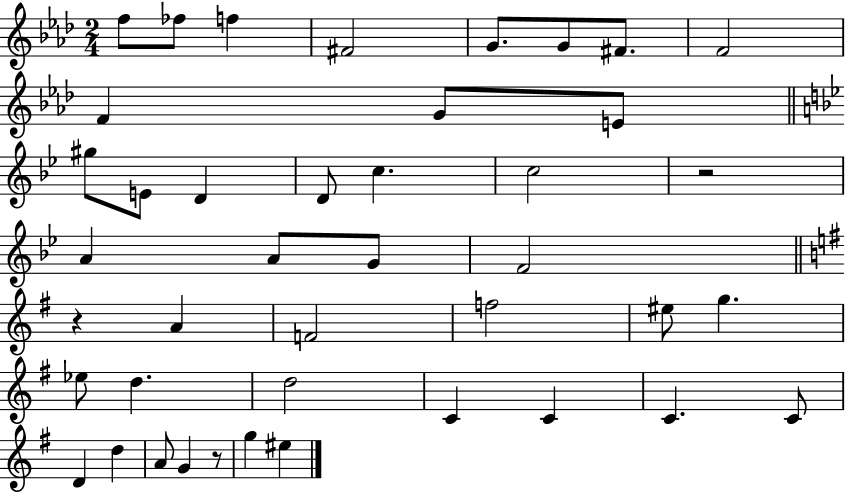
X:1
T:
M:2/4
L:1/8
K:Ab
f _f =f2 | ^F4 | G3/2 G ^F3/2 | F4 |
F2 G =E ||
K:Bb
^g =E D2 | D c3 | c4 | z4 |
A2 A G | F4 ||
K:Em
z2 A2 | =F4 | =f4 | ^e g3 |
_e d3 | d4 | C2 C2 | C3 C |
D2 d2 | A G2 z | g2 ^e2 |]